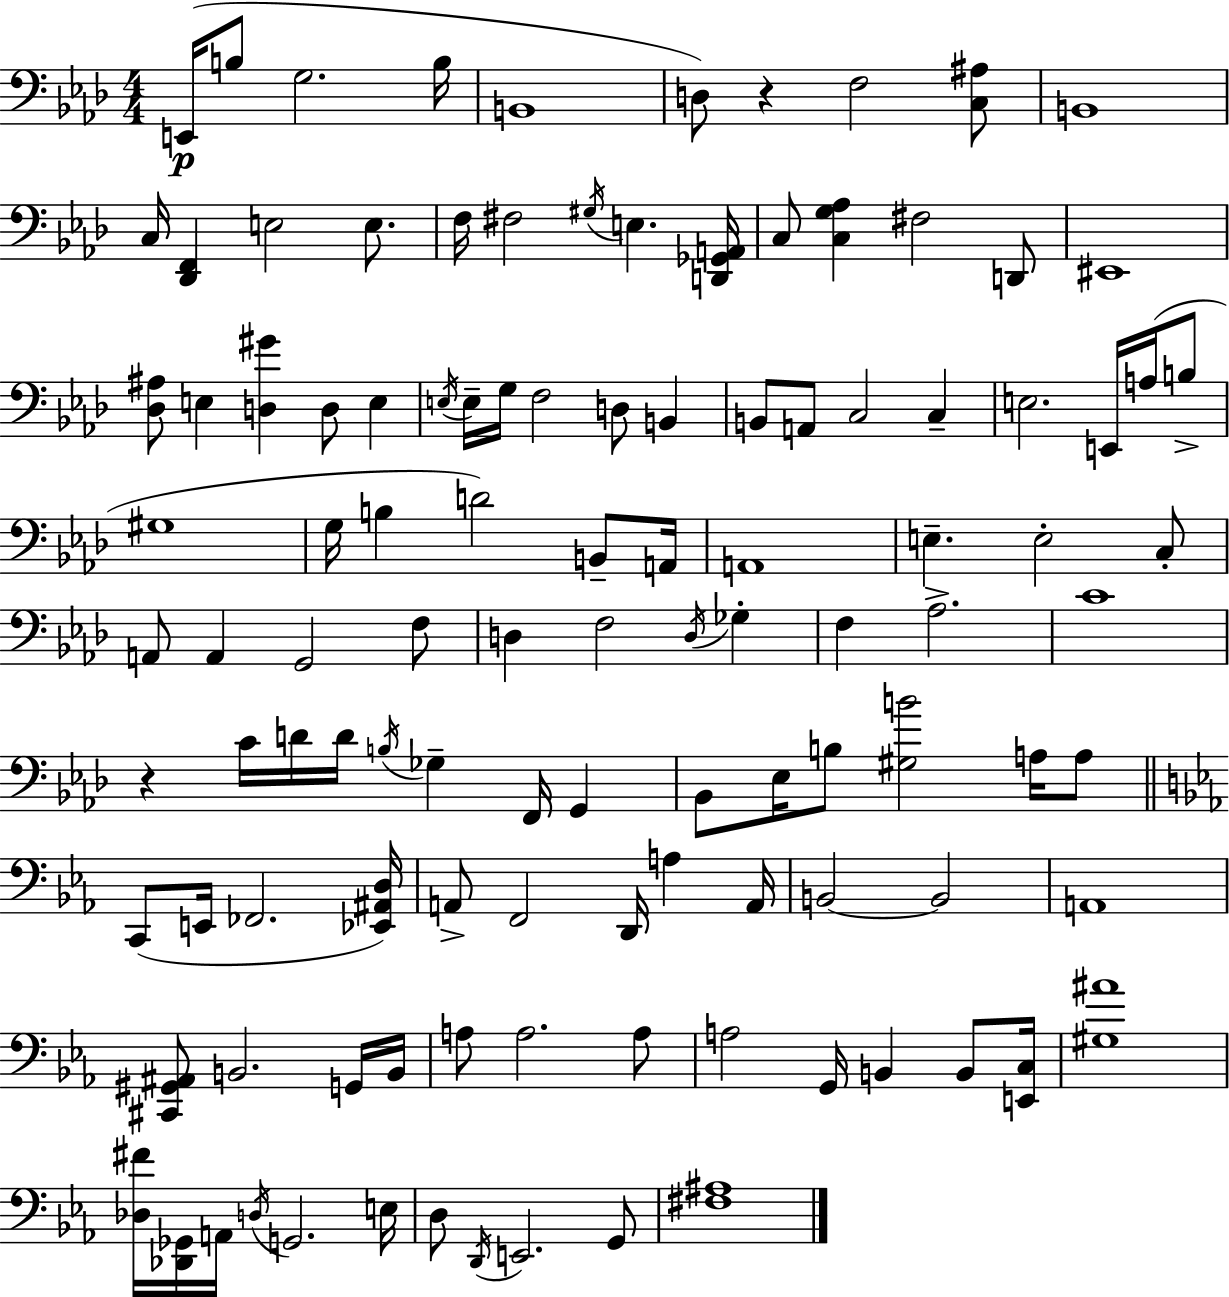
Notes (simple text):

E2/s B3/e G3/h. B3/s B2/w D3/e R/q F3/h [C3,A#3]/e B2/w C3/s [Db2,F2]/q E3/h E3/e. F3/s F#3/h {G#3/s} E3/q. [D2,Gb2,A2]/s C3/e [C3,G3,Ab3]/q F#3/h D2/e E#2/w [Db3,A#3]/e E3/q [D3,G#4]/q D3/e E3/q {E3/s} E3/s G3/s F3/h D3/e B2/q B2/e A2/e C3/h C3/q E3/h. E2/s A3/s B3/e G#3/w G3/s B3/q D4/h B2/e A2/s A2/w E3/q. E3/h C3/e A2/e A2/q G2/h F3/e D3/q F3/h {D3/s} Gb3/q F3/q Ab3/h. C4/w R/q C4/s D4/s D4/s {B3/s} Gb3/q F2/s G2/q Bb2/e Eb3/s B3/e [G#3,B4]/h A3/s A3/e C2/e E2/s Fb2/h. [Eb2,A#2,D3]/s A2/e F2/h D2/s A3/q A2/s B2/h B2/h A2/w [C#2,G#2,A#2]/e B2/h. G2/s B2/s A3/e A3/h. A3/e A3/h G2/s B2/q B2/e [E2,C3]/s [G#3,A#4]/w [Db3,F#4]/s [Db2,Gb2]/s A2/s {D3/s} G2/h. E3/s D3/e {D2/s} E2/h. G2/e [F#3,A#3]/w